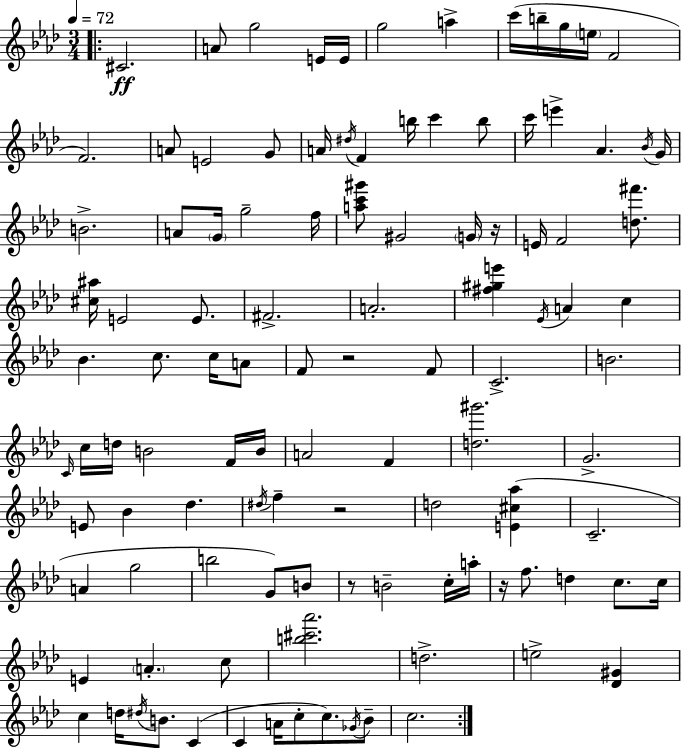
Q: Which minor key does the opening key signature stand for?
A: F minor